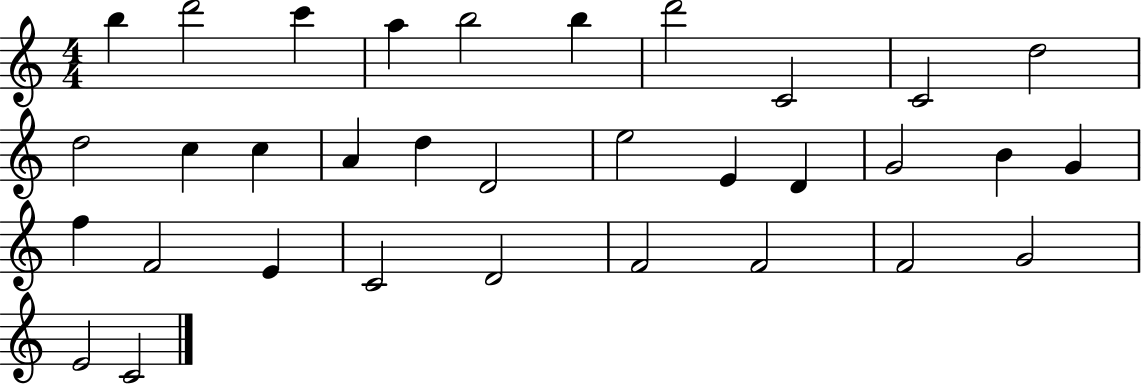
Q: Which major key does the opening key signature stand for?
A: C major